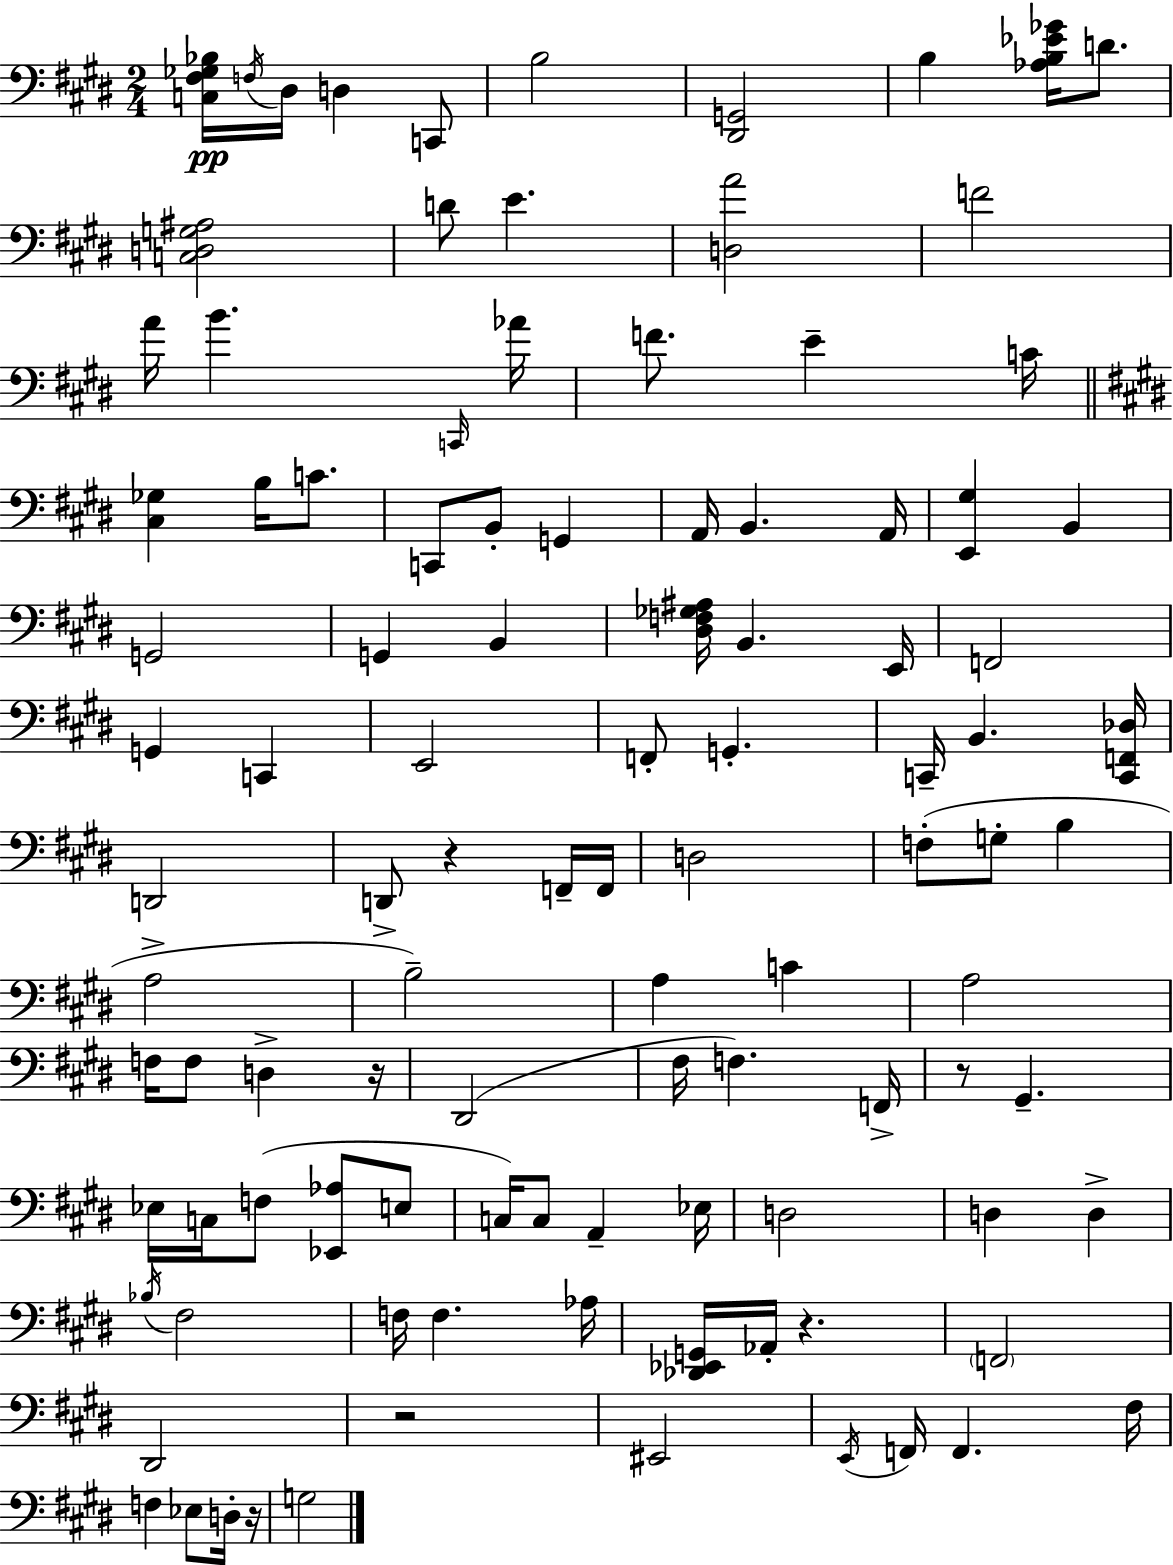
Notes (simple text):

[C3,F#3,Gb3,Bb3]/s {F3/s} D#3/s D3/q C2/e B3/h [D#2,G2]/h B3/q [Ab3,B3,Eb4,Gb4]/s D4/e. [C3,D3,G3,A#3]/h D4/e E4/q. [D3,A4]/h F4/h A4/s B4/q. {C2/s} Ab4/s F4/e. E4/q C4/s [C#3,Gb3]/q B3/s C4/e. C2/e B2/e G2/q A2/s B2/q. A2/s [E2,G#3]/q B2/q G2/h G2/q B2/q [D#3,F3,Gb3,A#3]/s B2/q. E2/s F2/h G2/q C2/q E2/h F2/e G2/q. C2/s B2/q. [C2,F2,Db3]/s D2/h D2/e R/q F2/s F2/s D3/h F3/e G3/e B3/q A3/h B3/h A3/q C4/q A3/h F3/s F3/e D3/q R/s D#2/h F#3/s F3/q. F2/s R/e G#2/q. Eb3/s C3/s F3/e [Eb2,Ab3]/e E3/e C3/s C3/e A2/q Eb3/s D3/h D3/q D3/q {Bb3/s} F#3/h F3/s F3/q. Ab3/s [Db2,Eb2,G2]/s Ab2/s R/q. F2/h D#2/h R/h E#2/h {E2/s} F2/s F2/q. F#3/s F3/q Eb3/e D3/s R/s G3/h